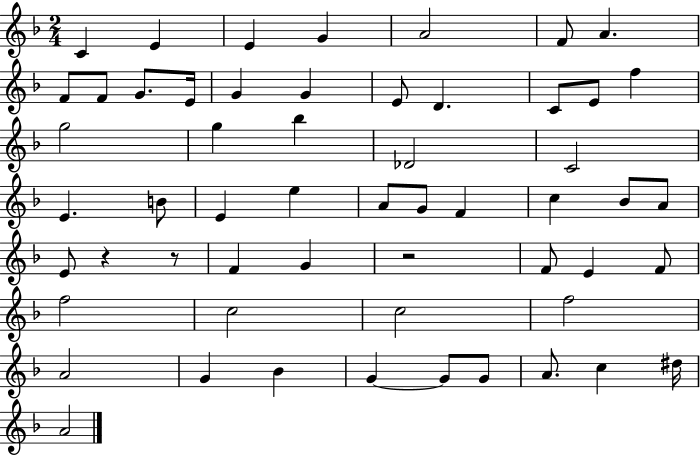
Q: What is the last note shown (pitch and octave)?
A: A4